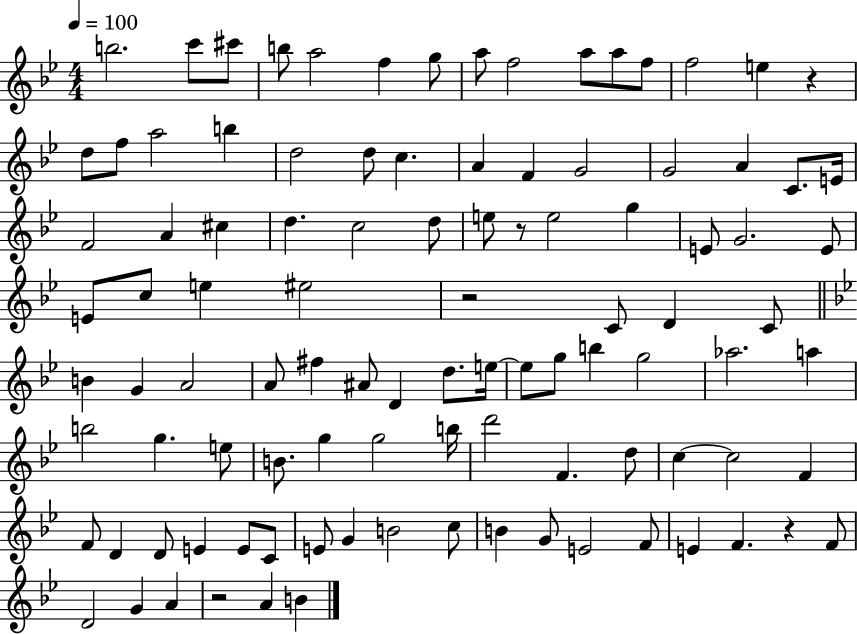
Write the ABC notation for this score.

X:1
T:
M:4/4
L:1/8
Q:1/4=100
K:Bb
=b6 c' ^c' | =b a4 f2 g | a f4 a a f | f4 =e2 z2 |
d f a4 =b2 | d4 d c3 | A2 F2 G4 | G4 A2 C3/2 =E/2 |
F4 A2 ^c2 | d3 c4 d | =e z =e4 g2 | =E G6 =E |
=E c =e2 ^e4 | z4 C D2 C ||
K:Gm
=B2 G2 A4 | A ^f2 ^A D2 d3/2 =e/2- | =e g =b2 g4 | _a6 =a2 |
=b4 g3 =e | =B3/2 g2 g4 =b/2 | d'4 F3 d | c2- c4 F2 |
F D2 D =E2 =E C | =E G2 =B4 c | =B2 G =E4 F | =E2 F3 z2 F |
D4 G2 A2 | z4 A2 =B2 |]